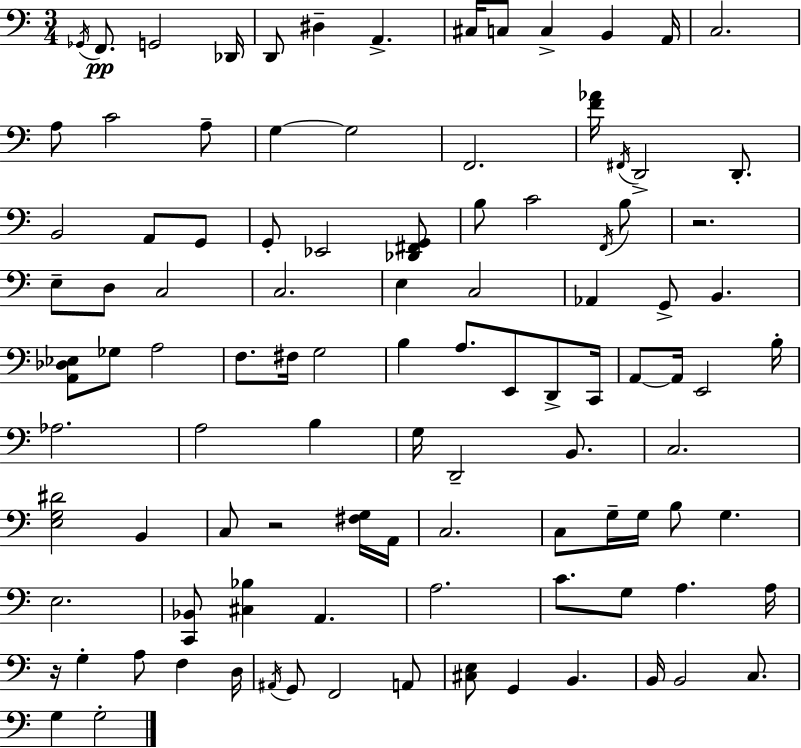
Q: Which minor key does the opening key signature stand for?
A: A minor